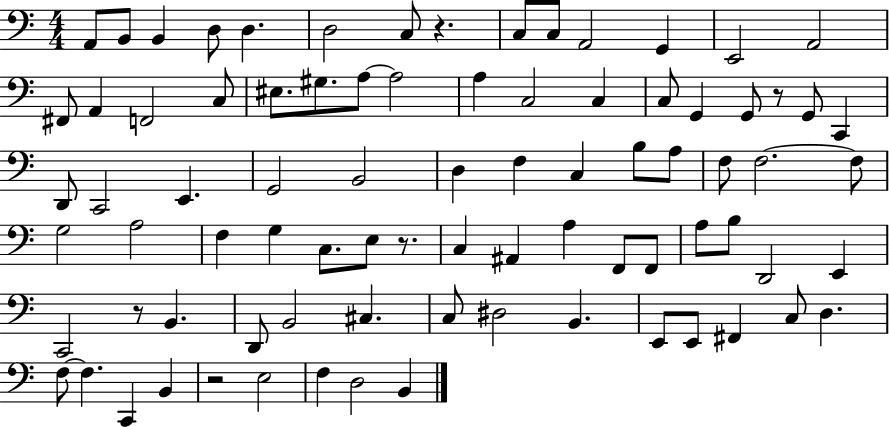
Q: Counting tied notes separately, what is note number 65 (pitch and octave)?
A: B2